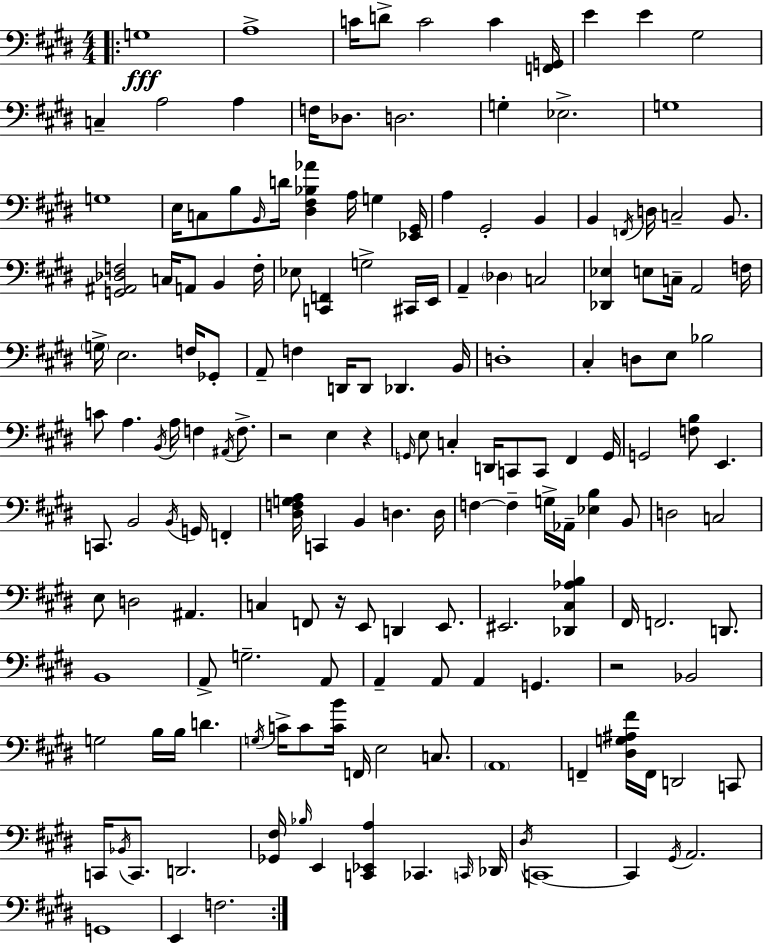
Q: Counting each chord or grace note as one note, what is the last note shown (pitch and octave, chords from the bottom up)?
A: F3